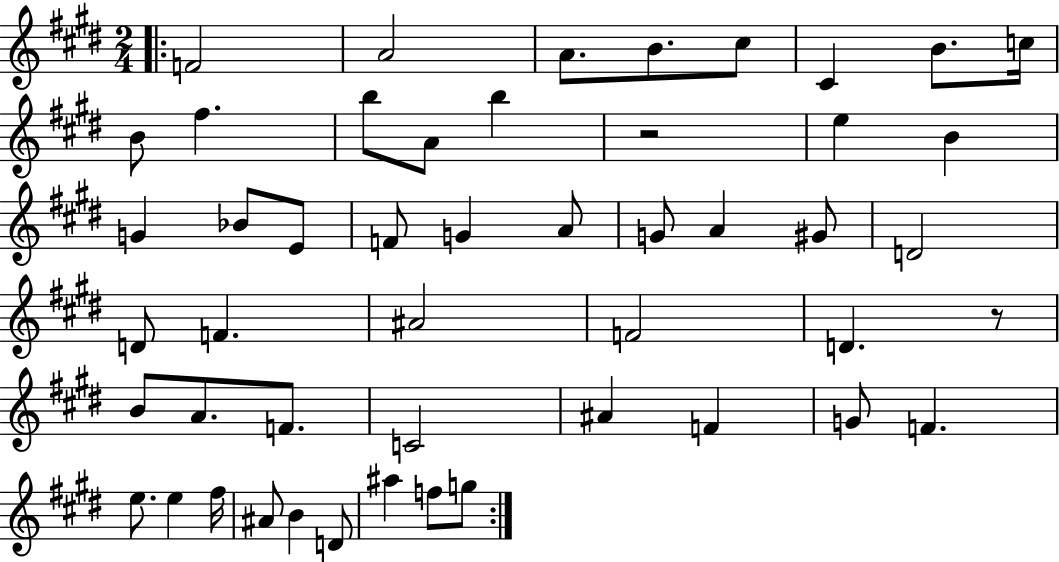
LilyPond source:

{
  \clef treble
  \numericTimeSignature
  \time 2/4
  \key e \major
  \repeat volta 2 { \bar ".|:" f'2 | a'2 | a'8. b'8. cis''8 | cis'4 b'8. c''16 | \break b'8 fis''4. | b''8 a'8 b''4 | r2 | e''4 b'4 | \break g'4 bes'8 e'8 | f'8 g'4 a'8 | g'8 a'4 gis'8 | d'2 | \break d'8 f'4. | ais'2 | f'2 | d'4. r8 | \break b'8 a'8. f'8. | c'2 | ais'4 f'4 | g'8 f'4. | \break e''8. e''4 fis''16 | ais'8 b'4 d'8 | ais''4 f''8 g''8 | }
}